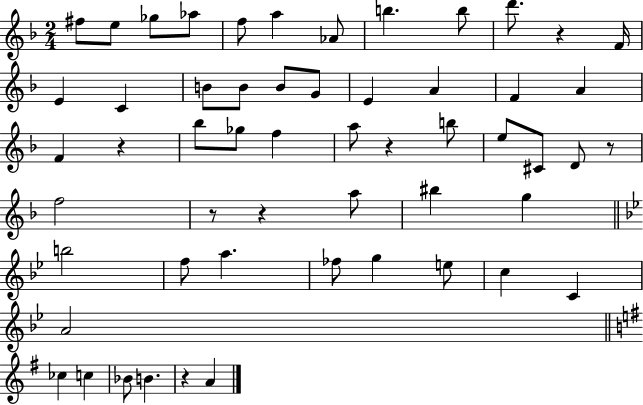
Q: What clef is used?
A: treble